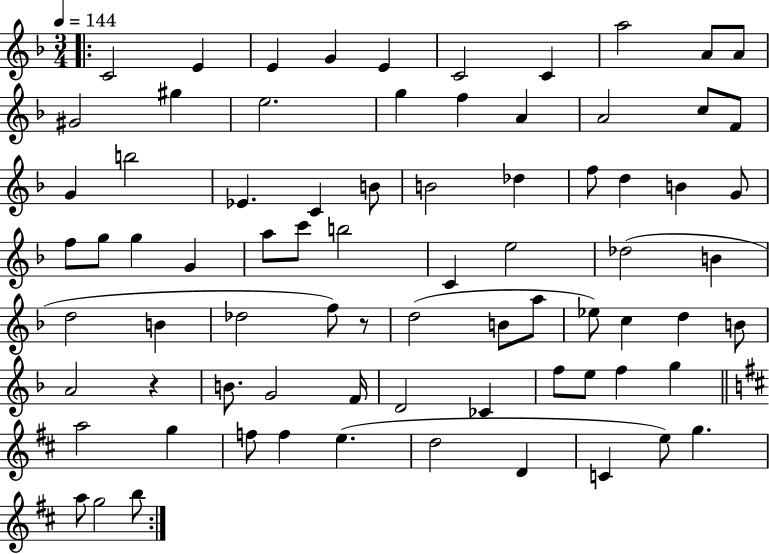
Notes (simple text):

C4/h E4/q E4/q G4/q E4/q C4/h C4/q A5/h A4/e A4/e G#4/h G#5/q E5/h. G5/q F5/q A4/q A4/h C5/e F4/e G4/q B5/h Eb4/q. C4/q B4/e B4/h Db5/q F5/e D5/q B4/q G4/e F5/e G5/e G5/q G4/q A5/e C6/e B5/h C4/q E5/h Db5/h B4/q D5/h B4/q Db5/h F5/e R/e D5/h B4/e A5/e Eb5/e C5/q D5/q B4/e A4/h R/q B4/e. G4/h F4/s D4/h Cb4/q F5/e E5/e F5/q G5/q A5/h G5/q F5/e F5/q E5/q. D5/h D4/q C4/q E5/e G5/q. A5/e G5/h B5/e